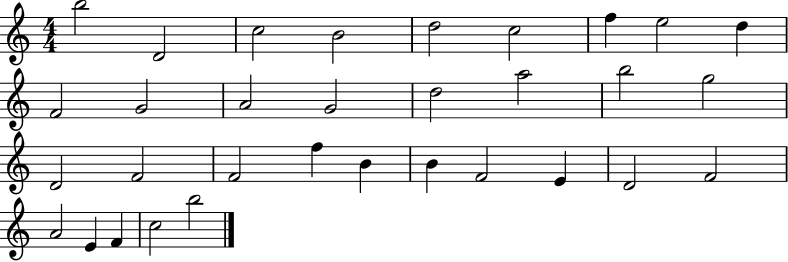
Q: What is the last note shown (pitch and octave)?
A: B5